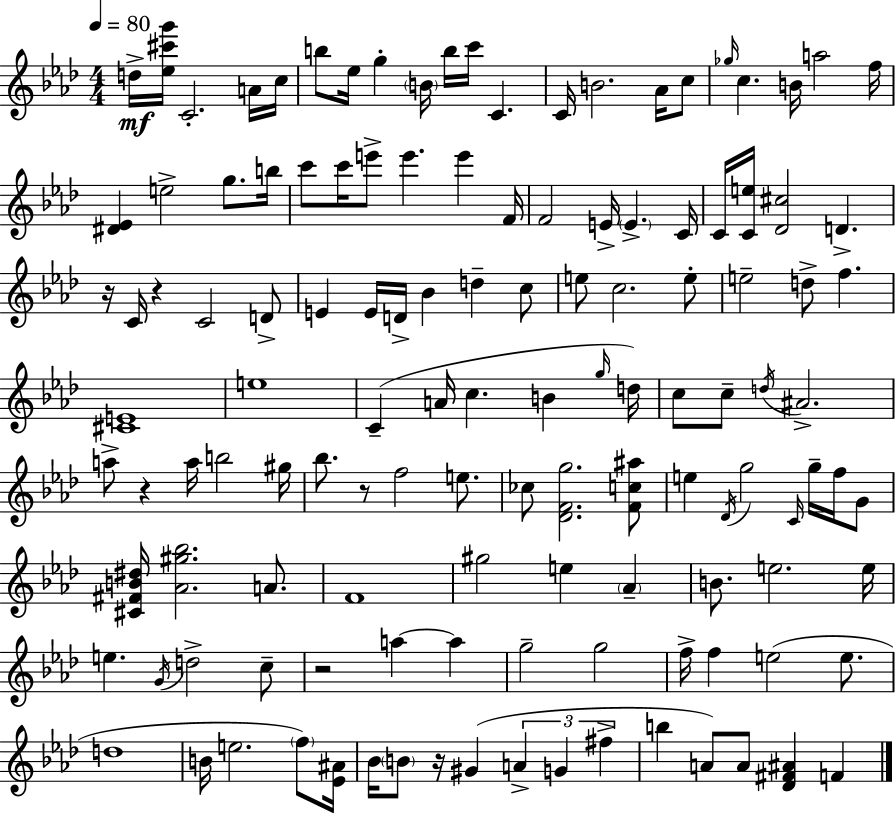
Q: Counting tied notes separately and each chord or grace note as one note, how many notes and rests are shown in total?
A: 127